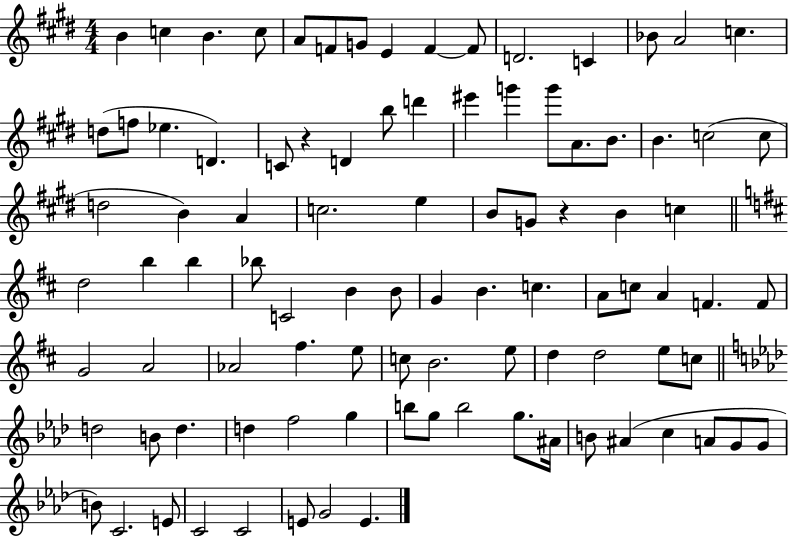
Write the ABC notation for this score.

X:1
T:
M:4/4
L:1/8
K:E
B2 =c2 B3 =c | A =F =G E2 =F2- =F | =D6 =C2 | _B A4 =c3 |
(=d =f _e3 =D3) | =C z2 =D2 b =d'2 | ^e'2 =g'2 =g' A3/2 B3/2 | B3 (=c4 =c |
=d4 B2) A2 | =c6 e2 | B =G z2 B2 =c2 ||
K:D
d4 b2 b2 | _b =C4 =B2 =B | G2 B3 =c3 | A =c A2 =F3 =F |
G4 A4 | _A4 f3 e | =c B6 e | d2 d4 e =c ||
K:Fm
=d4 =B =d3 | =d2 f4 g2 | =b g =b4 g3/2 ^A/2 | =B (^A2 c2 =A G G |
=B) C6 =E | C4 C4 | =E G4 =E3 |]